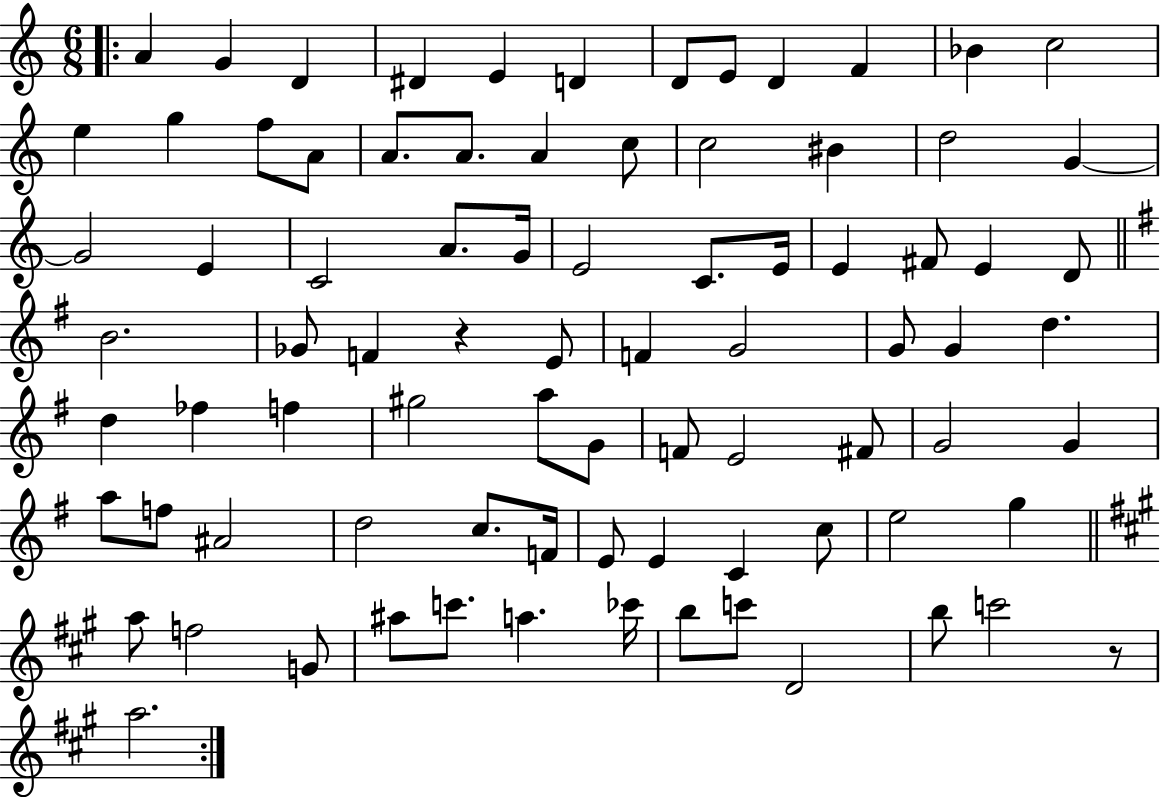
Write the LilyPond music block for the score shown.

{
  \clef treble
  \numericTimeSignature
  \time 6/8
  \key c \major
  \repeat volta 2 { \bar ".|:" a'4 g'4 d'4 | dis'4 e'4 d'4 | d'8 e'8 d'4 f'4 | bes'4 c''2 | \break e''4 g''4 f''8 a'8 | a'8. a'8. a'4 c''8 | c''2 bis'4 | d''2 g'4~ | \break g'2 e'4 | c'2 a'8. g'16 | e'2 c'8. e'16 | e'4 fis'8 e'4 d'8 | \break \bar "||" \break \key e \minor b'2. | ges'8 f'4 r4 e'8 | f'4 g'2 | g'8 g'4 d''4. | \break d''4 fes''4 f''4 | gis''2 a''8 g'8 | f'8 e'2 fis'8 | g'2 g'4 | \break a''8 f''8 ais'2 | d''2 c''8. f'16 | e'8 e'4 c'4 c''8 | e''2 g''4 | \break \bar "||" \break \key a \major a''8 f''2 g'8 | ais''8 c'''8. a''4. ces'''16 | b''8 c'''8 d'2 | b''8 c'''2 r8 | \break a''2. | }
}